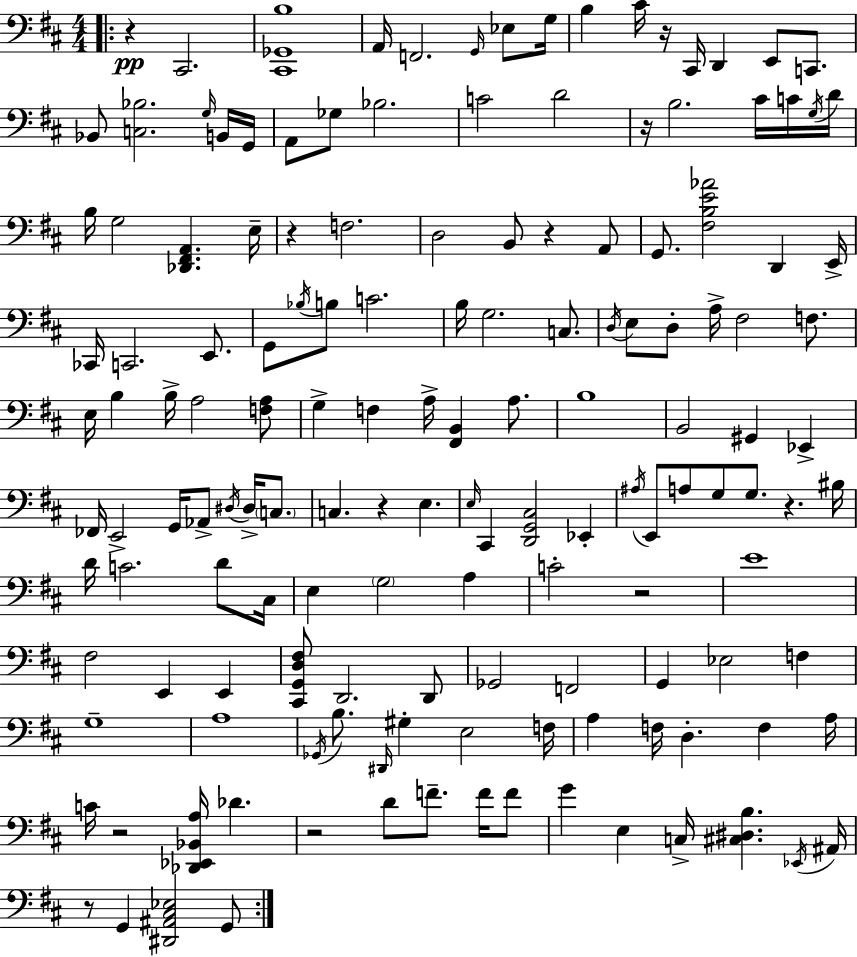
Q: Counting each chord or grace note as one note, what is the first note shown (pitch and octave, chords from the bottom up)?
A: C#2